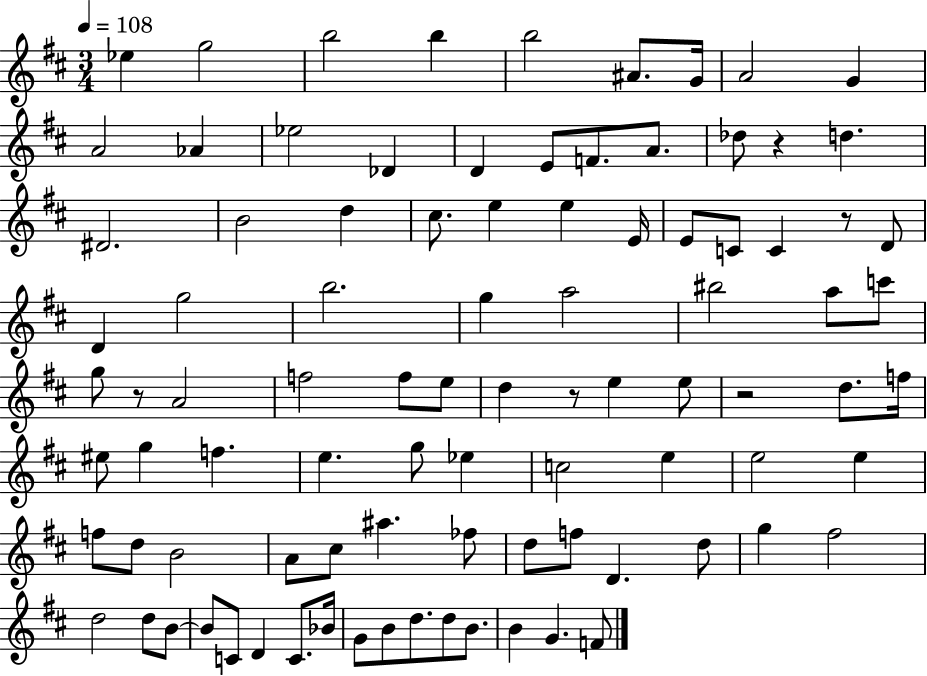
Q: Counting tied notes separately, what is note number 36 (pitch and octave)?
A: B#5